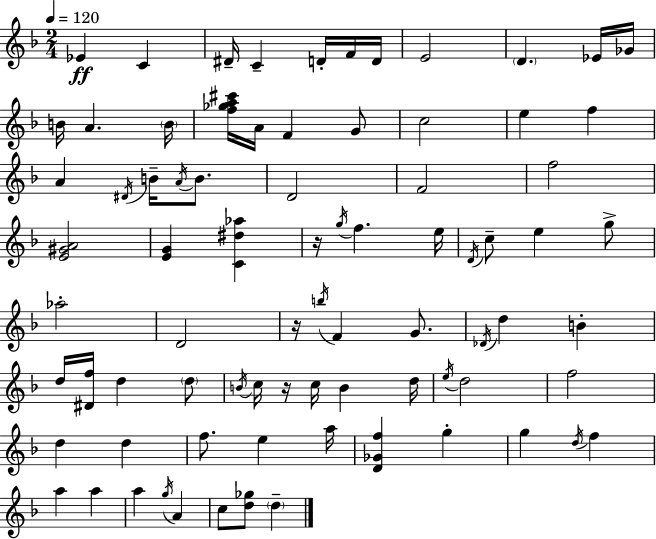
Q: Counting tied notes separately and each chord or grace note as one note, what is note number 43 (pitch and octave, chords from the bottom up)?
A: F4